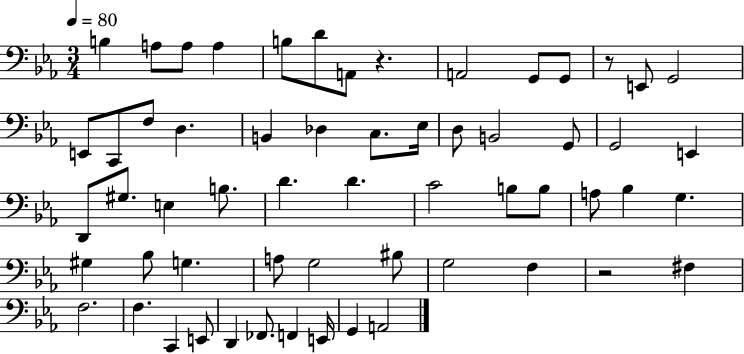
{
  \clef bass
  \numericTimeSignature
  \time 3/4
  \key ees \major
  \tempo 4 = 80
  b4 a8 a8 a4 | b8 d'8 a,8 r4. | a,2 g,8 g,8 | r8 e,8 g,2 | \break e,8 c,8 f8 d4. | b,4 des4 c8. ees16 | d8 b,2 g,8 | g,2 e,4 | \break d,8 gis8. e4 b8. | d'4. d'4. | c'2 b8 b8 | a8 bes4 g4. | \break gis4 bes8 g4. | a8 g2 bis8 | g2 f4 | r2 fis4 | \break f2. | f4. c,4 e,8 | d,4 fes,8. f,4 e,16 | g,4 a,2 | \break \bar "|."
}